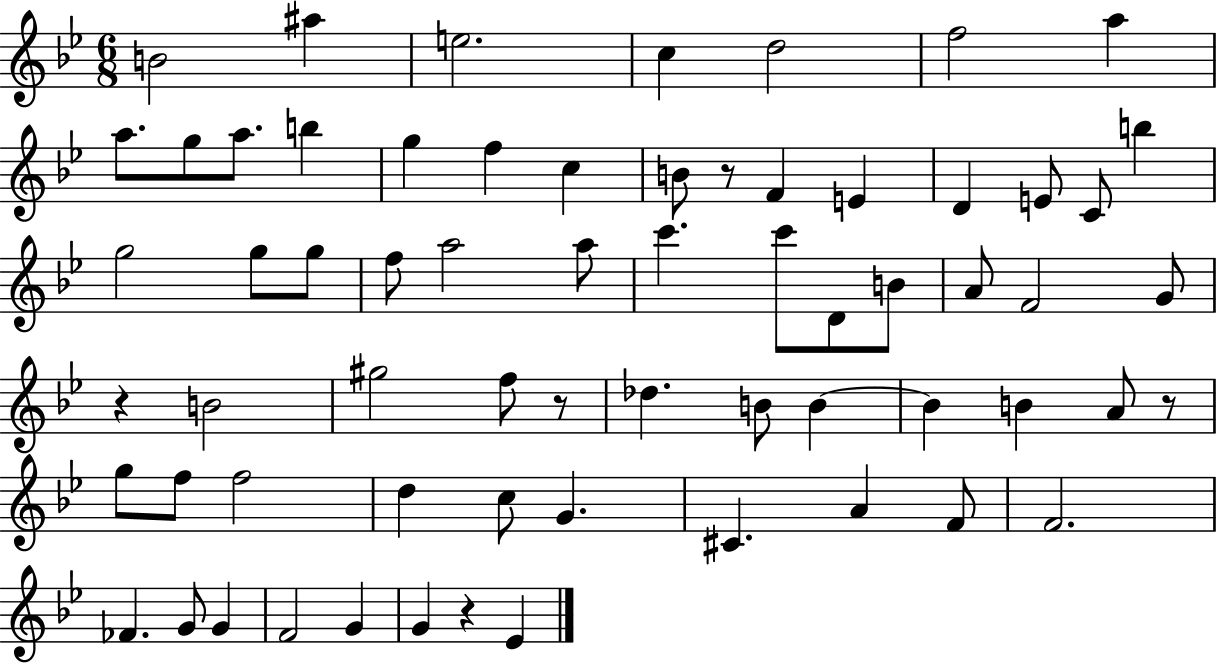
X:1
T:
M:6/8
L:1/8
K:Bb
=B4 ^a2 | =e6 | c2 d4 | f4 a2 |
a3/2 g a3/2 =b2 | g2 f2 c2 | =B z F2 =E2 | D2 =E C =b2 |
g4 g g | f a4 a | c'3 c' D =B | A F4 G |
z2 =B4 | ^g4 f z | _d3 =B =B2- | =B2 =B2 A z |
g f f4 | d2 c G3 | ^C3 A2 F | F6 |
_F3 G G2 | F4 G2 | G2 z2 E2 |]